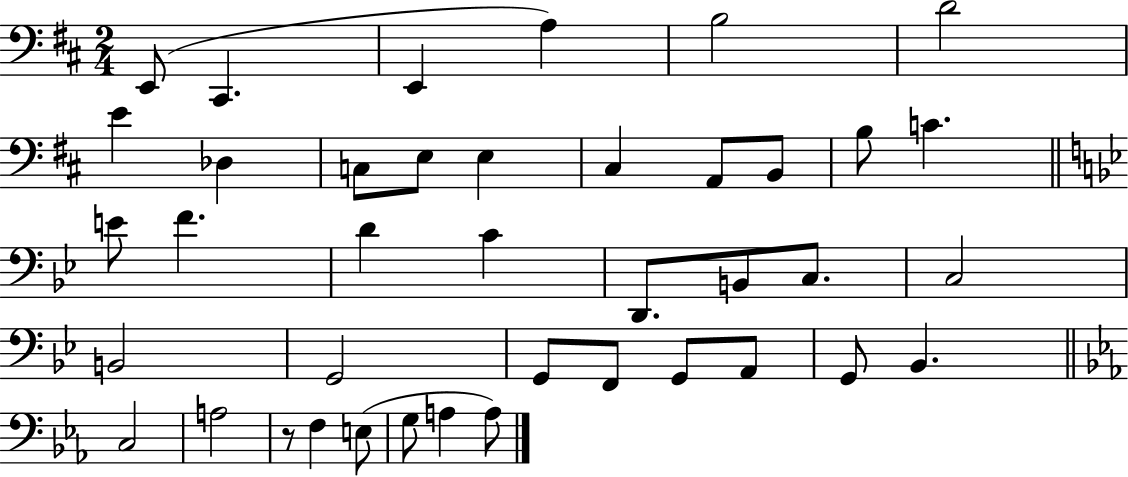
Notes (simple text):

E2/e C#2/q. E2/q A3/q B3/h D4/h E4/q Db3/q C3/e E3/e E3/q C#3/q A2/e B2/e B3/e C4/q. E4/e F4/q. D4/q C4/q D2/e. B2/e C3/e. C3/h B2/h G2/h G2/e F2/e G2/e A2/e G2/e Bb2/q. C3/h A3/h R/e F3/q E3/e G3/e A3/q A3/e